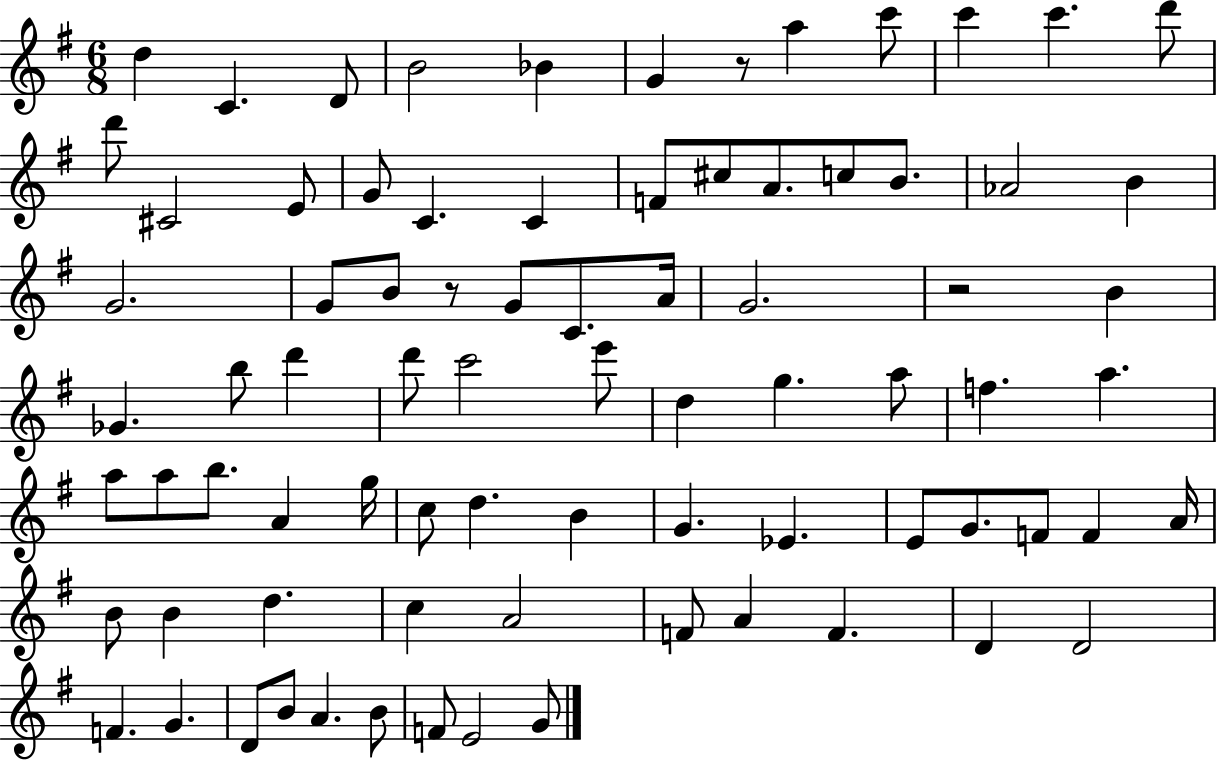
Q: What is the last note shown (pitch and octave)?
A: G4